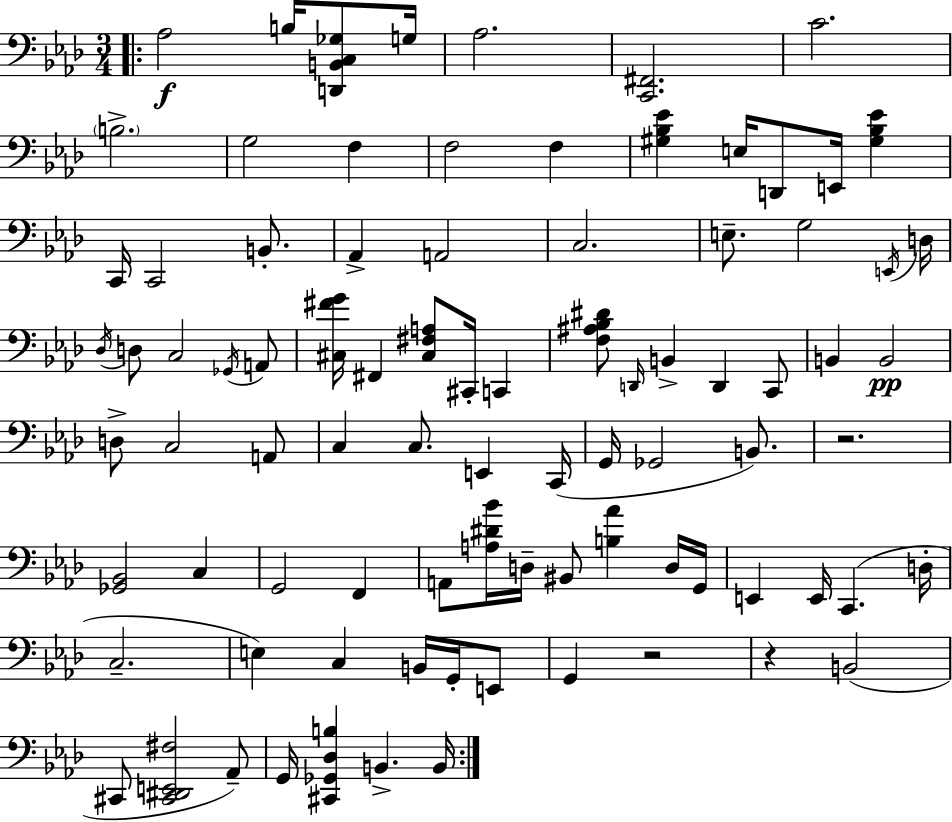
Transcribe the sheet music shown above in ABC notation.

X:1
T:
M:3/4
L:1/8
K:Ab clef=bass
|: !f!A,4 =B,/2 [=D,,=B,,C,_G,] =G,/2 | A,6 | [C,,^F,,]6 | C6 |
!accent!=B,6 | G,4 F,2 | F,4 F,2 | [^G,B,E]2 =E,/2 =D,, =E,,/2 [^G,B,_E]2 |
C,,/2 C,,4 .=B,,3/2 | !accent!A,,2 =A,,4 | C,6 | !tenuto!=E,3/2 G,4 {/=E,,/2} =D,/2 |
{/D,/2} =D, C,4 {/_G,,/2} =A,, | [^C,^FG]/2 ^F,,2 [^C,^F,=A,] .^C,,/2 =C,,2 | [F,^A,B,^D] {=D,,/2} !accent!=B,,2 =D,,2 C,, | =B,,2 !pp!=B,,4 |
!accent!=D, C,4 =A,, | C,2 C,3/2 =E,,2 (C,,/2 | G,,/2 _G,,4 =B,,3/2) | z6 |
[_G,,B,,]4 C,2 | G,,4 F,,2 | =A,, [=A,^DB]/2 !tenuto!=D,/2 ^B,, [=B,_A]2 =D,/2 G,,/2 | =E,,2 =E,,/2 (C,,3 .=D,/2 |
!tenuto!C,6 | =E,2) C,2 =B,,/2 .G,,/2 =E,, | G,,2 z4 | z2 (=B,,4 |
^C,, [^C,,^D,,=E,,^F,]4 !tenuto!A,,) | G,,/2 [^C,,_G,,D,=B,]2 !accent!=B,,3 =B,,/2 :|